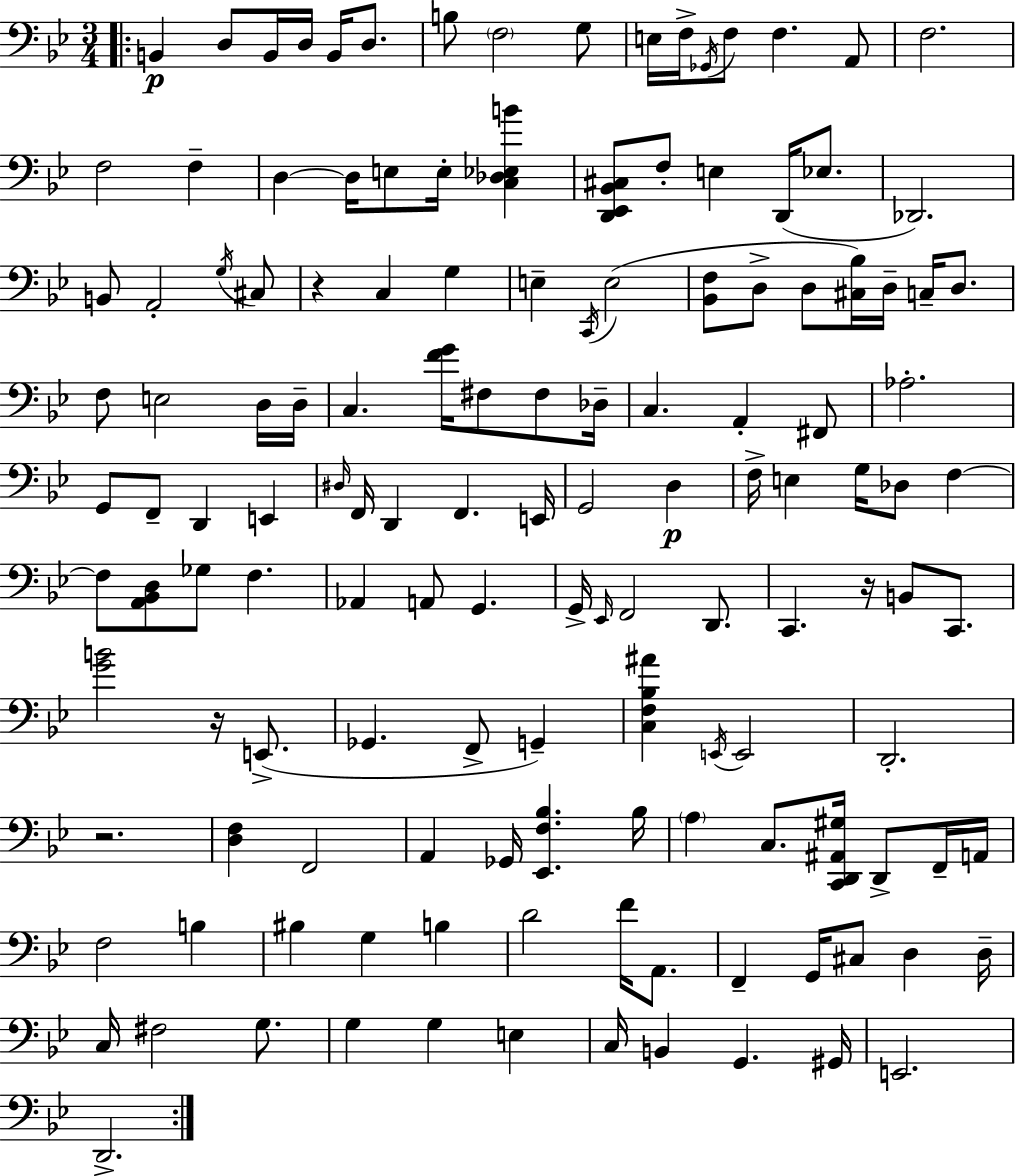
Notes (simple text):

B2/q D3/e B2/s D3/s B2/s D3/e. B3/e F3/h G3/e E3/s F3/s {Gb2/s} F3/e F3/q. A2/e F3/h. F3/h F3/q D3/q D3/s E3/e E3/s [C3,Db3,Eb3,B4]/q [D2,Eb2,Bb2,C#3]/e F3/e E3/q D2/s Eb3/e. Db2/h. B2/e A2/h {G3/s} C#3/e R/q C3/q G3/q E3/q {C2/s} E3/h [Bb2,F3]/e D3/e D3/e [C#3,Bb3]/s D3/s C3/s D3/e. F3/e E3/h D3/s D3/s C3/q. [F4,G4]/s F#3/e F#3/e Db3/s C3/q. A2/q F#2/e Ab3/h. G2/e F2/e D2/q E2/q {D#3/s} F2/s D2/q F2/q. E2/s G2/h D3/q F3/s E3/q G3/s Db3/e F3/q F3/e [A2,Bb2,D3]/e Gb3/e F3/q. Ab2/q A2/e G2/q. G2/s {Eb2/s} F2/h D2/e. C2/q. R/s B2/e C2/e. [G4,B4]/h R/s E2/e. Gb2/q. F2/e G2/q [C3,F3,Bb3,A#4]/q {E2/s} E2/h D2/h. R/h. [D3,F3]/q F2/h A2/q Gb2/s [Eb2,F3,Bb3]/q. Bb3/s A3/q C3/e. [C2,D2,A#2,G#3]/s D2/e F2/s A2/s F3/h B3/q B#3/q G3/q B3/q D4/h F4/s A2/e. F2/q G2/s C#3/e D3/q D3/s C3/s F#3/h G3/e. G3/q G3/q E3/q C3/s B2/q G2/q. G#2/s E2/h. D2/h.